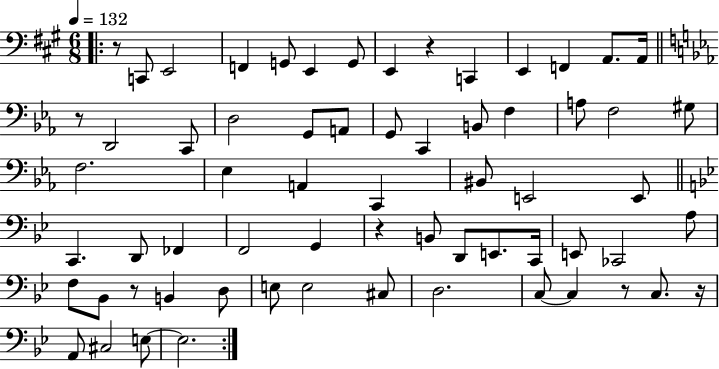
R/e C2/e E2/h F2/q G2/e E2/q G2/e E2/q R/q C2/q E2/q F2/q A2/e. A2/s R/e D2/h C2/e D3/h G2/e A2/e G2/e C2/q B2/e F3/q A3/e F3/h G#3/e F3/h. Eb3/q A2/q C2/q B#2/e E2/h E2/e C2/q. D2/e Fb2/q F2/h G2/q R/q B2/e D2/e E2/e. C2/s E2/e Cb2/h A3/e F3/e Bb2/e R/e B2/q D3/e E3/e E3/h C#3/e D3/h. C3/e C3/q R/e C3/e. R/s A2/e C#3/h E3/e E3/h.